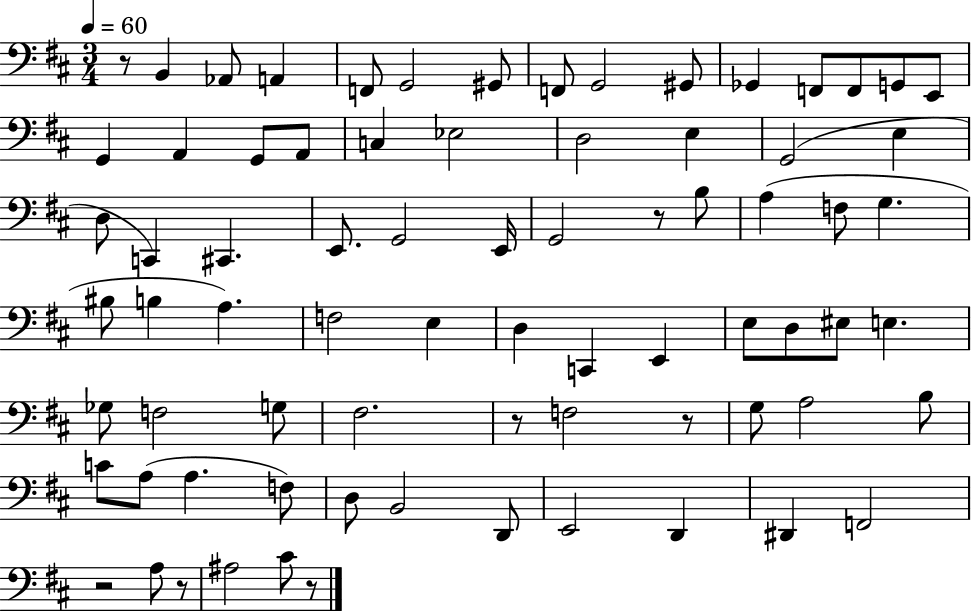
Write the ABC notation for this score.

X:1
T:
M:3/4
L:1/8
Q:1/4=60
K:D clef=bass
z B,,2 _A,, =A,,2 | =F,, G,,4 ^G,, | =F,, G,,4 ^G,, | _G,,2 =F,, =F,, =G,, E,, |
G,,2 A,,2 G,, A,, | =C,2 _E,4 | D,4 E,2 | (G,,4 E,2 |
D, =C,,2) ^C,,3 | E,,3/2 G,,4 E,,/2 | G,,4 z B, | (A,2 =F, G,3 |
^B, =B,2 A,3) | =F,4 E,2 | D,2 =C,,2 E,,2 | E, D, ^E, =E,3 |
_G, =F,4 =G, | F,6 | z =F,4 z | G, A,4 B, |
=C (A, A,3 =F,) | D, B,,4 D,, | E,,4 D,,2 | ^D,,2 =F,,4 |
z4 A, z | ^A,4 C z |]